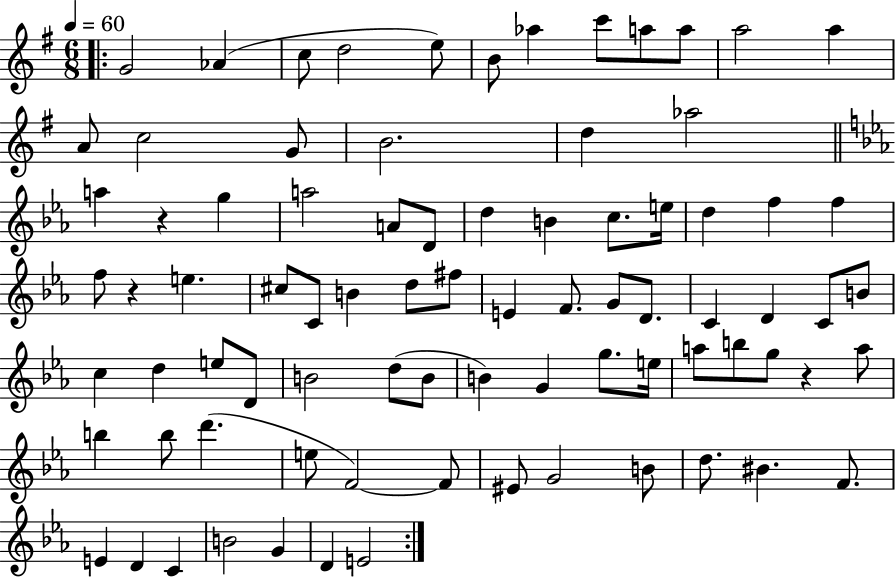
G4/h Ab4/q C5/e D5/h E5/e B4/e Ab5/q C6/e A5/e A5/e A5/h A5/q A4/e C5/h G4/e B4/h. D5/q Ab5/h A5/q R/q G5/q A5/h A4/e D4/e D5/q B4/q C5/e. E5/s D5/q F5/q F5/q F5/e R/q E5/q. C#5/e C4/e B4/q D5/e F#5/e E4/q F4/e. G4/e D4/e. C4/q D4/q C4/e B4/e C5/q D5/q E5/e D4/e B4/h D5/e B4/e B4/q G4/q G5/e. E5/s A5/e B5/e G5/e R/q A5/e B5/q B5/e D6/q. E5/e F4/h F4/e E#4/e G4/h B4/e D5/e. B#4/q. F4/e. E4/q D4/q C4/q B4/h G4/q D4/q E4/h